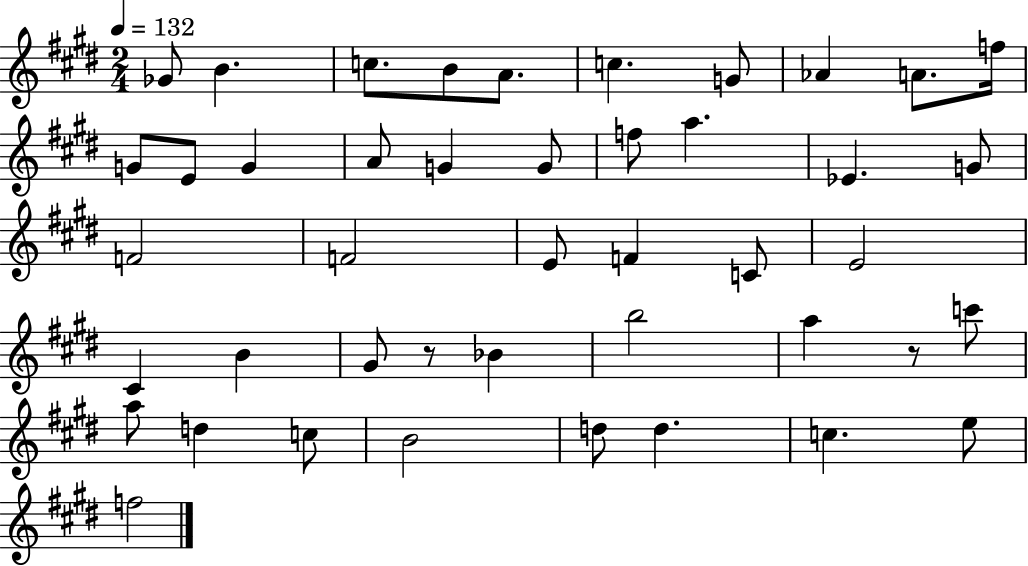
X:1
T:
M:2/4
L:1/8
Q:1/4=132
K:E
_G B3 | =c3/2 B A3/2 | =c3 =G | _A2 =A3/2 =f/2 |
=G E =G2 | A =G2 =G | =f a3 | _E3 =G |
=F4 | =F4 | E =F2 =C | E4 |
C2 B2 | G z _B2 | b4 | a2 z =c' |
a =d2 =c | B4 | =d =d3 | =c3 e |
=f4 |]